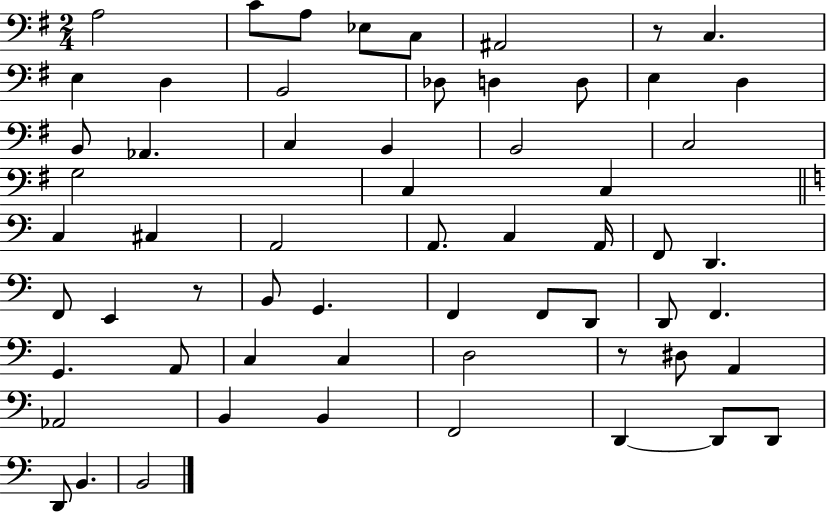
X:1
T:
M:2/4
L:1/8
K:G clef=bass
A,4 | C A, _E, C, | ^A,,4 | z C,3 |
E,2 D,2 | B,,4 | _D, =D,2 =D, | E,2 D,2 |
B,, _A,,3 | C,2 B,,2 | B,,4 | C,4 |
G,4 | C,2 C,2 ||
K:Am clef=bass
C,2 ^C,2 | A,,4 | A,,3/2 C,2 A,,/2 | F,, D,,3 |
F,, E,,2 z | B,, G,,3 | F,,2 F,, D,, | D,, F,,3 |
G,,3 A,, | C,2 C,2 | D,4 | z ^D, A,,2 |
_A,,4 | B,,2 B,,2 | F,,4 | D,,2- D,, D,, |
D,, B,,3 | B,,4 |]